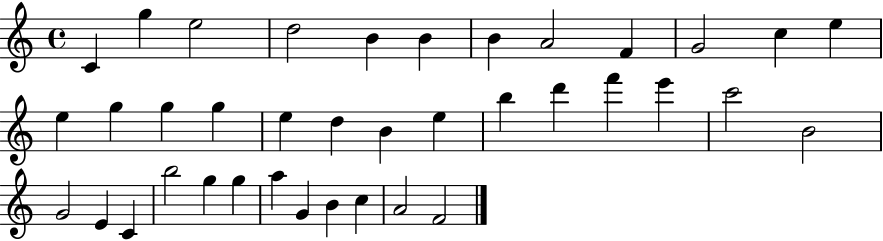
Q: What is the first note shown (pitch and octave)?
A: C4